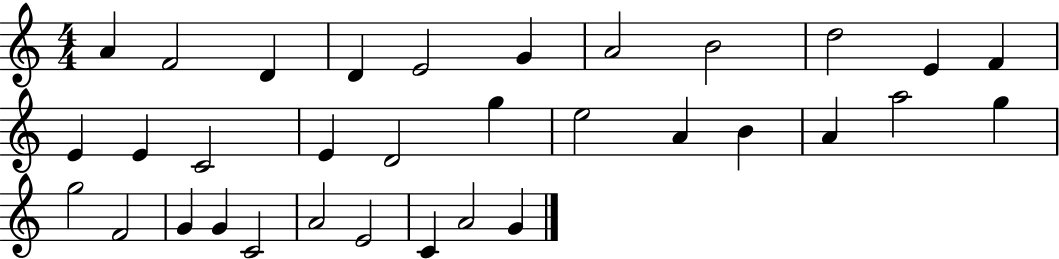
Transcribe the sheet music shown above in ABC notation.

X:1
T:
M:4/4
L:1/8
K:C
A2 F4 D2 | D2 E4 G2 | A4 B4 | d4 E2 F2 |
E2 E2 C4 | E2 D4 g2 | e4 A2 B2 | A2 a4 g2 |
g4 F4 | G2 G2 C4 | A4 E4 | C2 A4 G2 |]